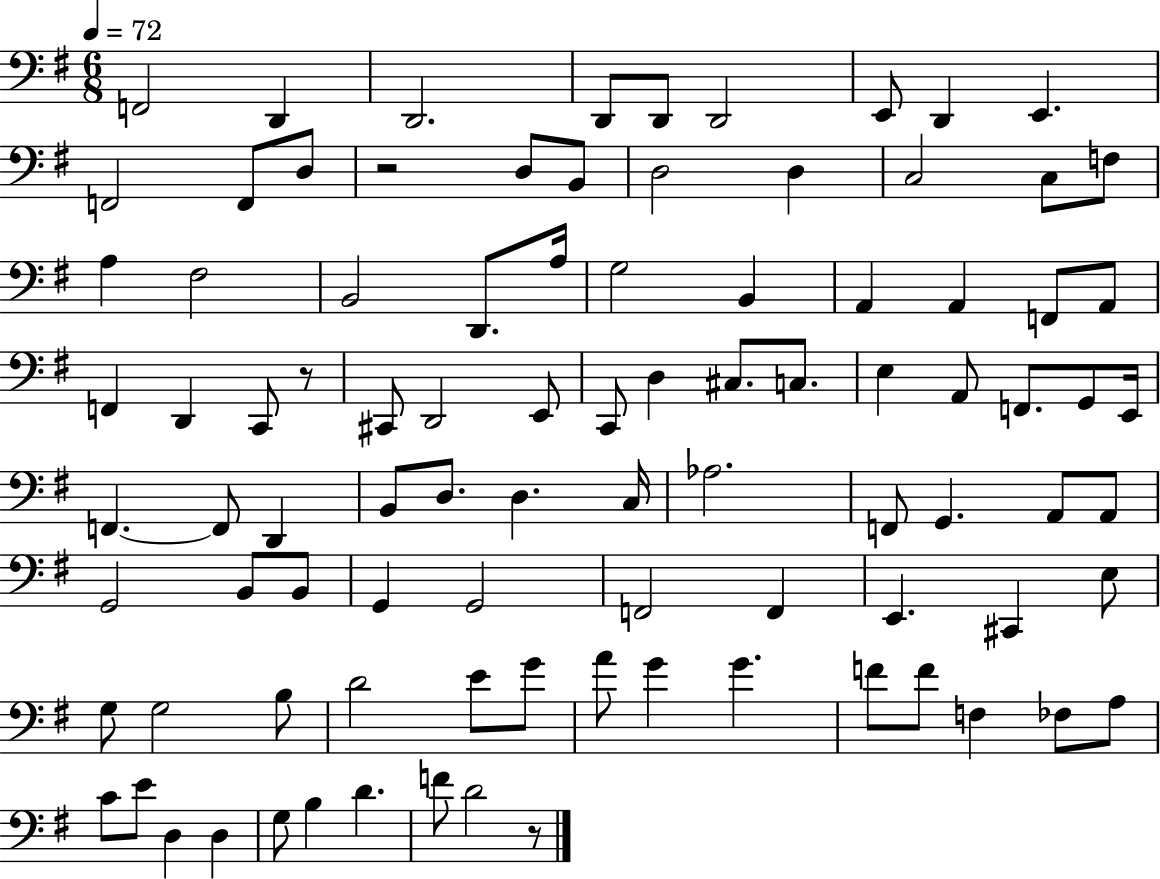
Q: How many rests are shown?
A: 3